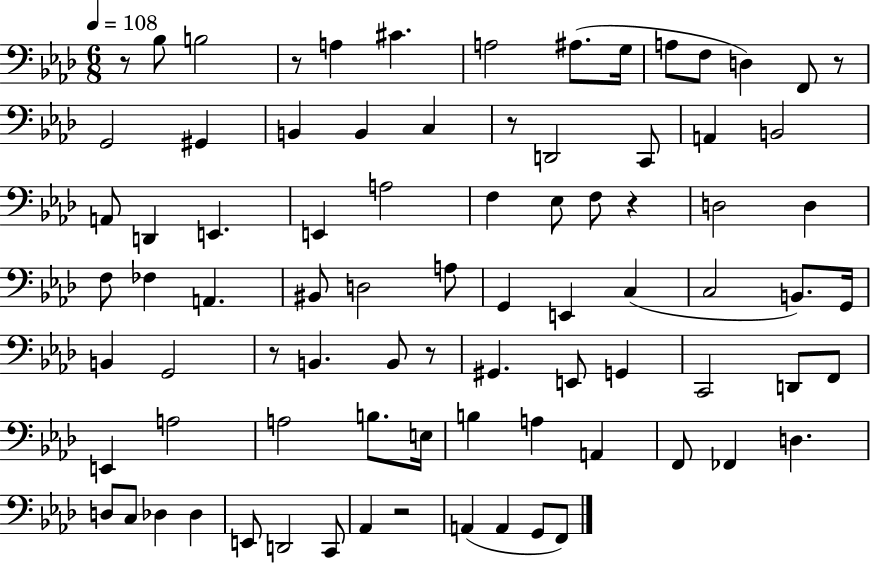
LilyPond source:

{
  \clef bass
  \numericTimeSignature
  \time 6/8
  \key aes \major
  \tempo 4 = 108
  r8 bes8 b2 | r8 a4 cis'4. | a2 ais8.( g16 | a8 f8 d4) f,8 r8 | \break g,2 gis,4 | b,4 b,4 c4 | r8 d,2 c,8 | a,4 b,2 | \break a,8 d,4 e,4. | e,4 a2 | f4 ees8 f8 r4 | d2 d4 | \break f8 fes4 a,4. | bis,8 d2 a8 | g,4 e,4 c4( | c2 b,8.) g,16 | \break b,4 g,2 | r8 b,4. b,8 r8 | gis,4. e,8 g,4 | c,2 d,8 f,8 | \break e,4 a2 | a2 b8. e16 | b4 a4 a,4 | f,8 fes,4 d4. | \break d8 c8 des4 des4 | e,8 d,2 c,8 | aes,4 r2 | a,4( a,4 g,8 f,8) | \break \bar "|."
}